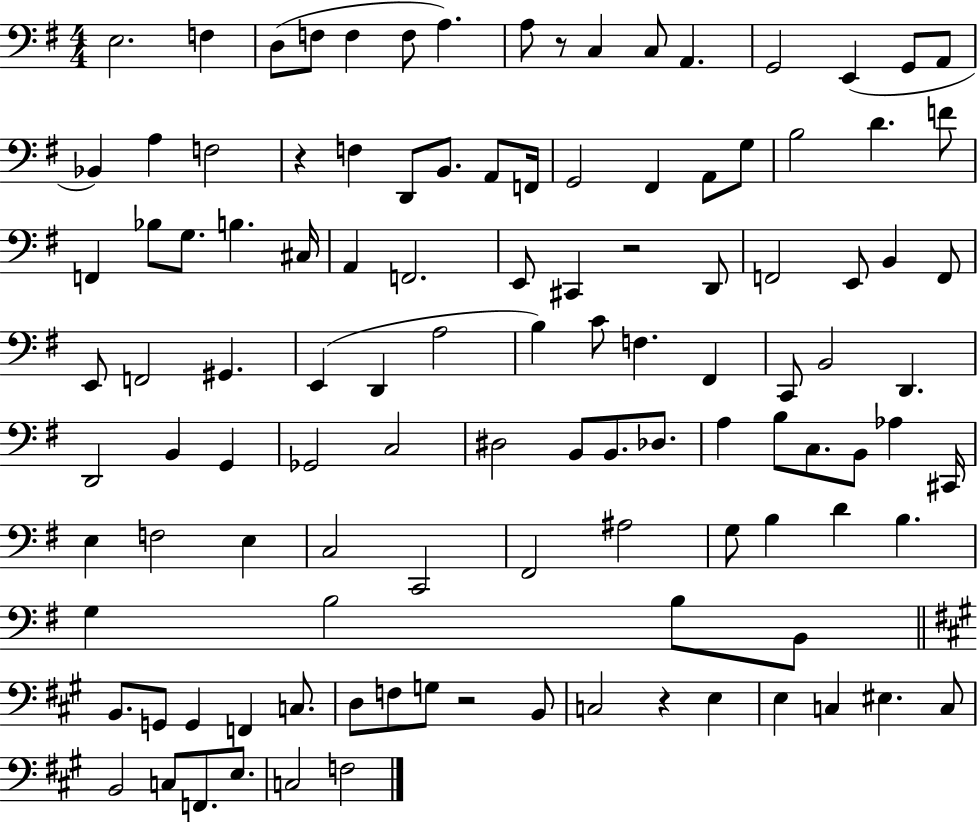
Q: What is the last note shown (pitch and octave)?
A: F3